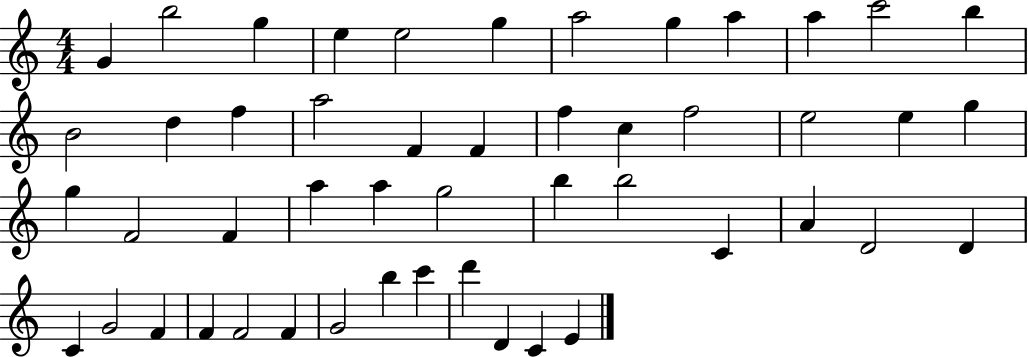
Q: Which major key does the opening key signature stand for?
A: C major